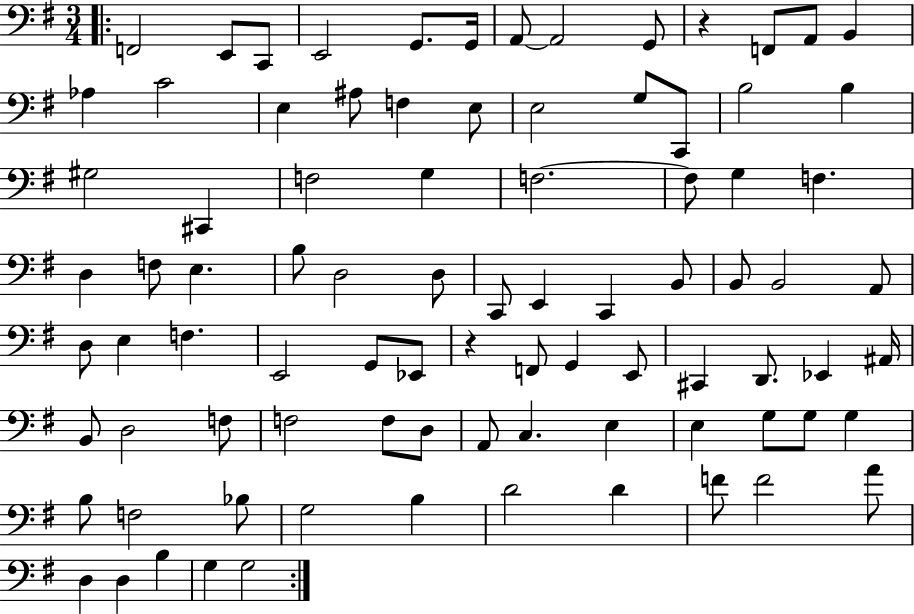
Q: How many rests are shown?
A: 2